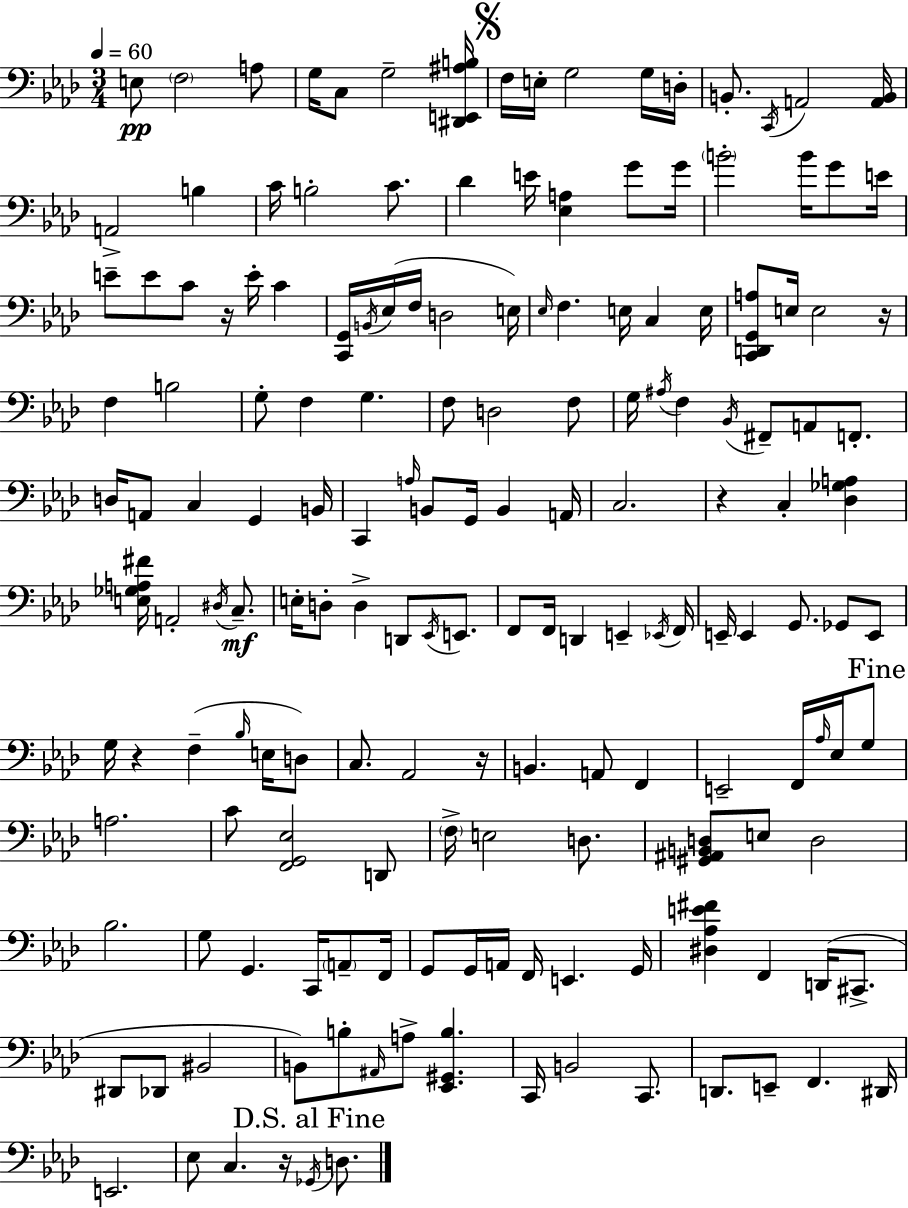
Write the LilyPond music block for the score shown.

{
  \clef bass
  \numericTimeSignature
  \time 3/4
  \key aes \major
  \tempo 4 = 60
  e8\pp \parenthesize f2 a8 | g16 c8 g2-- <dis, e, ais b>16 | \mark \markup { \musicglyph "scripts.segno" } f16 e16-. g2 g16 d16-. | b,8.-. \acciaccatura { c,16 } a,2 <a, b,>16 | \break a,2-> b4 | c'16 b2-. c'8. | des'4 e'16 <ees a>4 g'8 g'16 | \parenthesize b'2-. b'16 g'8 e'16 | \break e'8-- e'8 c'8 r16 e'16-. c'4 | <c, g,>16 \acciaccatura { b,16 } ees16( f16 d2 e16) | \grace { ees16 } f4. e16 c4 e16 | <c, d, g, a>8 e16 e2 r16 | \break f4 b2 | g8-. f4 g4. | f8 d2 f8 | g16 \acciaccatura { ais16 } f4 \acciaccatura { bes,16 } fis,8-- a,8 f,8.-. | \break d16 a,8 c4 g,4 b,16 | c,4 \grace { a16 } b,8 g,16 b,4 a,16 | c2. | r4 c4-. <des ges a>4 | \break <e ges a fis'>16 a,2-. \acciaccatura { dis16 }\mf c8.-- | e16-. d8-. d4-> d,8 \acciaccatura { ees,16 } e,8. | f,8 f,16 d,4 e,4-- \acciaccatura { ees,16 } f,16 | e,16-- e,4 g,8. ges,8 e,8 | \break g16 r4 f4--( \grace { bes16 } e16 d8) | c8. aes,2 r16 | b,4. a,8 f,4 | e,2-- f,16 \grace { aes16 } ees16 g8 | \break \once \override Score.RehearsalMark.break-visibility = #begin-of-line-invisible \once \override Score.RehearsalMark.self-alignment-X = #RIGHT \mark "Fine" a2. | c'8 <f, g, ees>2 d,8 | \parenthesize f16-> e2 d8. | <gis, ais, b, d>8 e8 d2 | \break bes2. | g8 g,4. c,16 \parenthesize a,8-- f,16 | g,8 g,16 a,16 f,16 e,4. g,16 | <dis aes e' fis'>4 f,4 d,16( cis,8.-> | \break dis,8 des,8 bis,2 | b,8) b8-. \grace { ais,16 } a8-> <ees, gis, b>4. | c,16 b,2 c,8. | d,8. e,8-- f,4. dis,16 | \break e,2. | ees8 c4. r16 \acciaccatura { ges,16 } d8. | \once \override Score.RehearsalMark.break-visibility = #begin-of-line-invisible \once \override Score.RehearsalMark.self-alignment-X = #RIGHT \mark "D.S. al Fine" \bar "|."
}